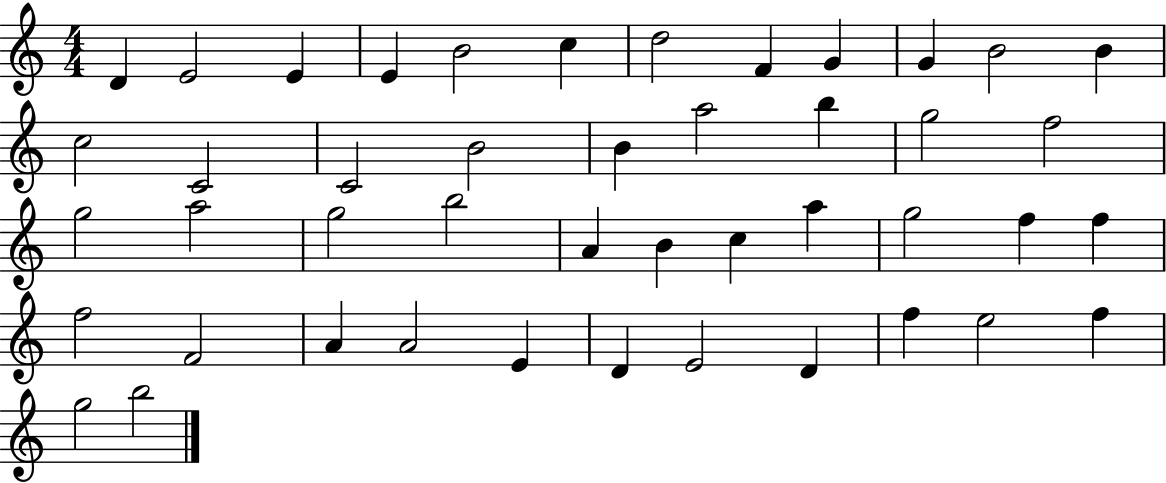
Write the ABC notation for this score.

X:1
T:
M:4/4
L:1/8
K:C
D2 E4 E2 | E2 B4 c2 | d4 F2 G2 | G2 B4 B2 |
c4 C4 | C4 B4 | B2 a4 b2 | g4 f4 |
g4 a4 | g4 b4 | A2 B2 c2 a2 | g4 f2 f2 |
f4 F4 | A2 A4 E2 | D2 E4 D2 | f2 e4 f2 |
g4 b4 |]